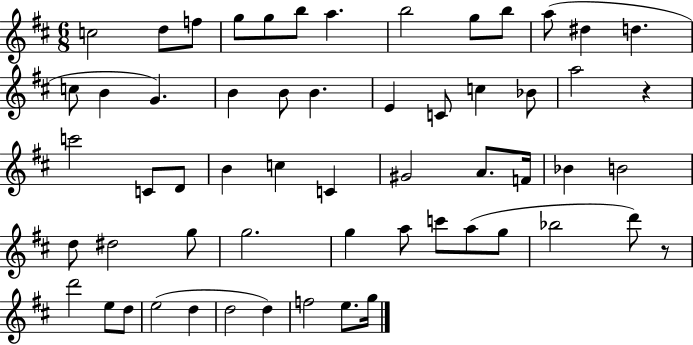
{
  \clef treble
  \numericTimeSignature
  \time 6/8
  \key d \major
  c''2 d''8 f''8 | g''8 g''8 b''8 a''4. | b''2 g''8 b''8 | a''8( dis''4 d''4. | \break c''8 b'4 g'4.) | b'4 b'8 b'4. | e'4 c'8 c''4 bes'8 | a''2 r4 | \break c'''2 c'8 d'8 | b'4 c''4 c'4 | gis'2 a'8. f'16 | bes'4 b'2 | \break d''8 dis''2 g''8 | g''2. | g''4 a''8 c'''8 a''8( g''8 | bes''2 d'''8) r8 | \break d'''2 e''8 d''8 | e''2( d''4 | d''2 d''4) | f''2 e''8. g''16 | \break \bar "|."
}